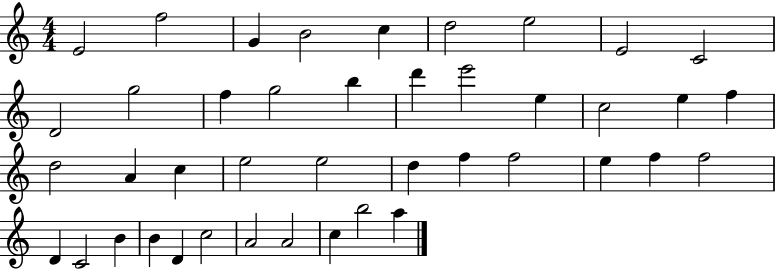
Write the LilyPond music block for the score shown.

{
  \clef treble
  \numericTimeSignature
  \time 4/4
  \key c \major
  e'2 f''2 | g'4 b'2 c''4 | d''2 e''2 | e'2 c'2 | \break d'2 g''2 | f''4 g''2 b''4 | d'''4 e'''2 e''4 | c''2 e''4 f''4 | \break d''2 a'4 c''4 | e''2 e''2 | d''4 f''4 f''2 | e''4 f''4 f''2 | \break d'4 c'2 b'4 | b'4 d'4 c''2 | a'2 a'2 | c''4 b''2 a''4 | \break \bar "|."
}